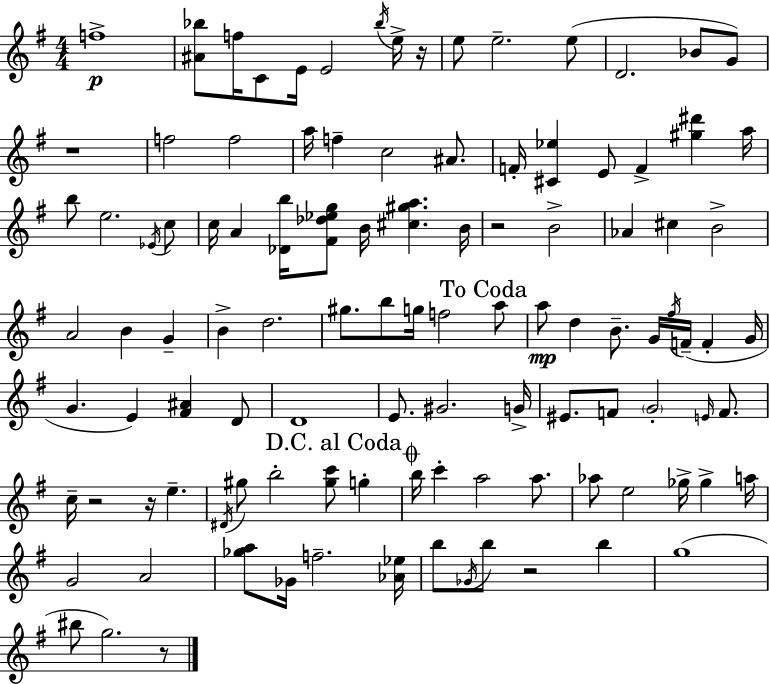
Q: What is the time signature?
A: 4/4